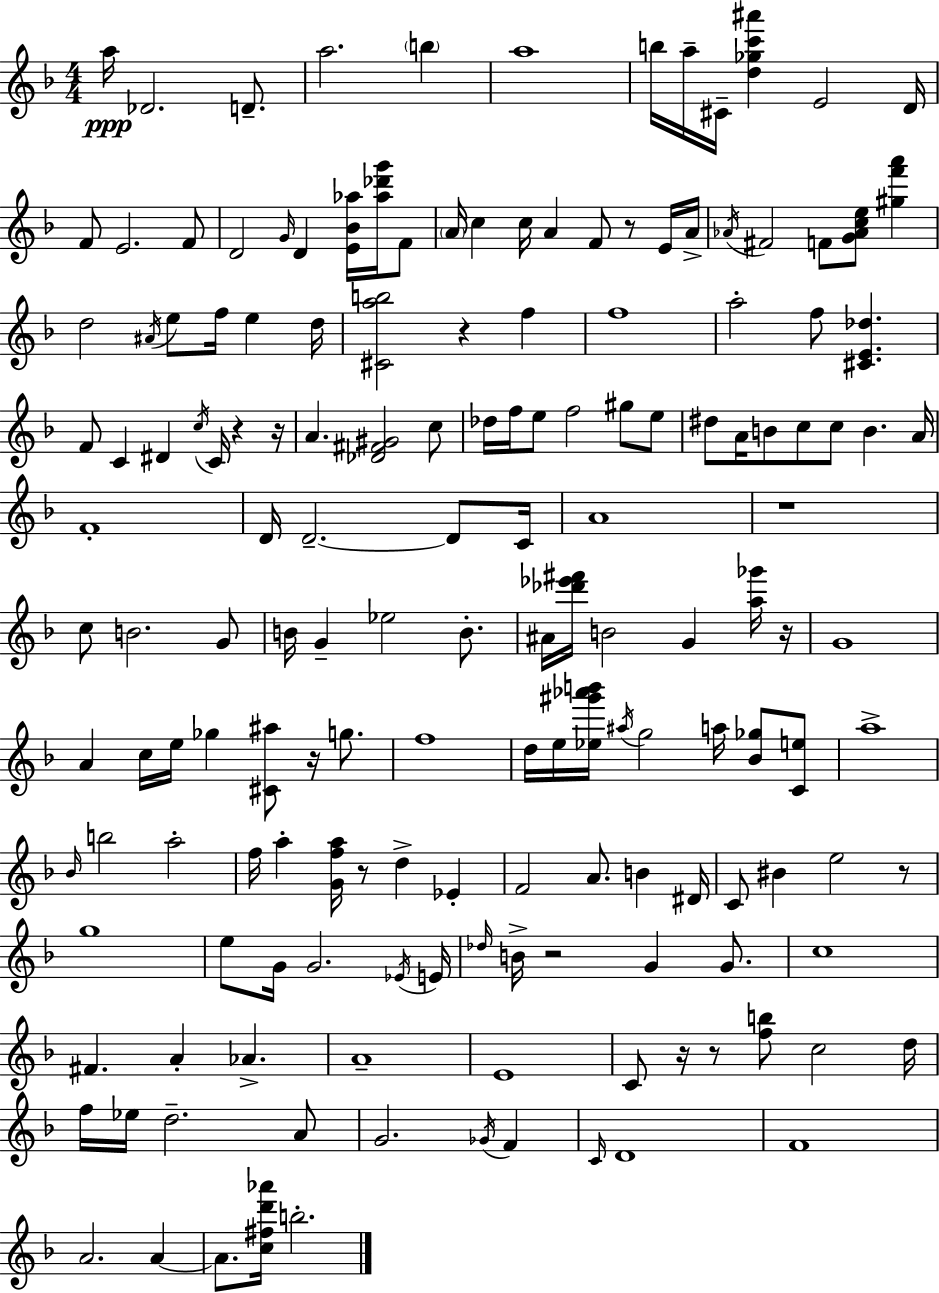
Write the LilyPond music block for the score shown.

{
  \clef treble
  \numericTimeSignature
  \time 4/4
  \key d \minor
  a''16\ppp des'2. d'8.-- | a''2. \parenthesize b''4 | a''1 | b''16 a''16-- cis'16-- <d'' ges'' c''' ais'''>4 e'2 d'16 | \break f'8 e'2. f'8 | d'2 \grace { g'16 } d'4 <e' bes' aes''>16 <aes'' des''' g'''>16 f'8 | \parenthesize a'16 c''4 c''16 a'4 f'8 r8 e'16 a'16-> | \acciaccatura { aes'16 } fis'2 f'8 <g' aes' c'' e''>8 <gis'' f''' a'''>4 | \break d''2 \acciaccatura { ais'16 } e''8 f''16 e''4 d''16 | <cis' a'' b''>2 r4 f''4 | f''1 | a''2-. f''8 <cis' e' des''>4. | \break f'8 c'4 dis'4 \acciaccatura { c''16 } c'16 r4 r16 | a'4. <des' fis' gis'>2 c''8 | des''16 f''16 e''8 f''2 gis''8 e''8 | dis''8 a'16 b'8 c''8 c''8 b'4. a'16 | \break f'1-. | d'16 d'2.--~ d'8 c'16 | a'1 | r1 | \break c''8 b'2. g'8 | b'16 g'4-- ees''2 b'8.-. | ais'16 <des''' ees''' fis'''>16 b'2 g'4 <a'' ges'''>16 r16 | g'1 | \break a'4 c''16 e''16 ges''4 <cis' ais''>8 r16 g''8. | f''1 | d''16 e''16 <ees'' gis''' aes''' b'''>16 \acciaccatura { ais''16 } g''2 a''16 <bes' ges''>8 <c' e''>8 | a''1-> | \break \grace { bes'16 } b''2 a''2-. | f''16 a''4-. <g' f'' a''>16 r8 d''4-> ees'4-. | f'2 a'8. b'4 dis'16 | c'8 bis'4 e''2 r8 | \break g''1 | e''8 g'16 g'2. \acciaccatura { ees'16 } e'16 | \grace { des''16 } b'16-> r2 g'4 g'8. | c''1 | \break fis'4. a'4-. aes'4.-> | a'1-- | e'1 | c'8 r16 r8 <f'' b''>8 c''2 d''16 | \break f''16 ees''16 d''2.-- a'8 | g'2. \acciaccatura { ges'16 } f'4 | \grace { c'16 } d'1 | f'1 | \break a'2. a'4~ | a'8. <c'' fis'' d''' aes'''>16 b''2.-. | \bar "|."
}